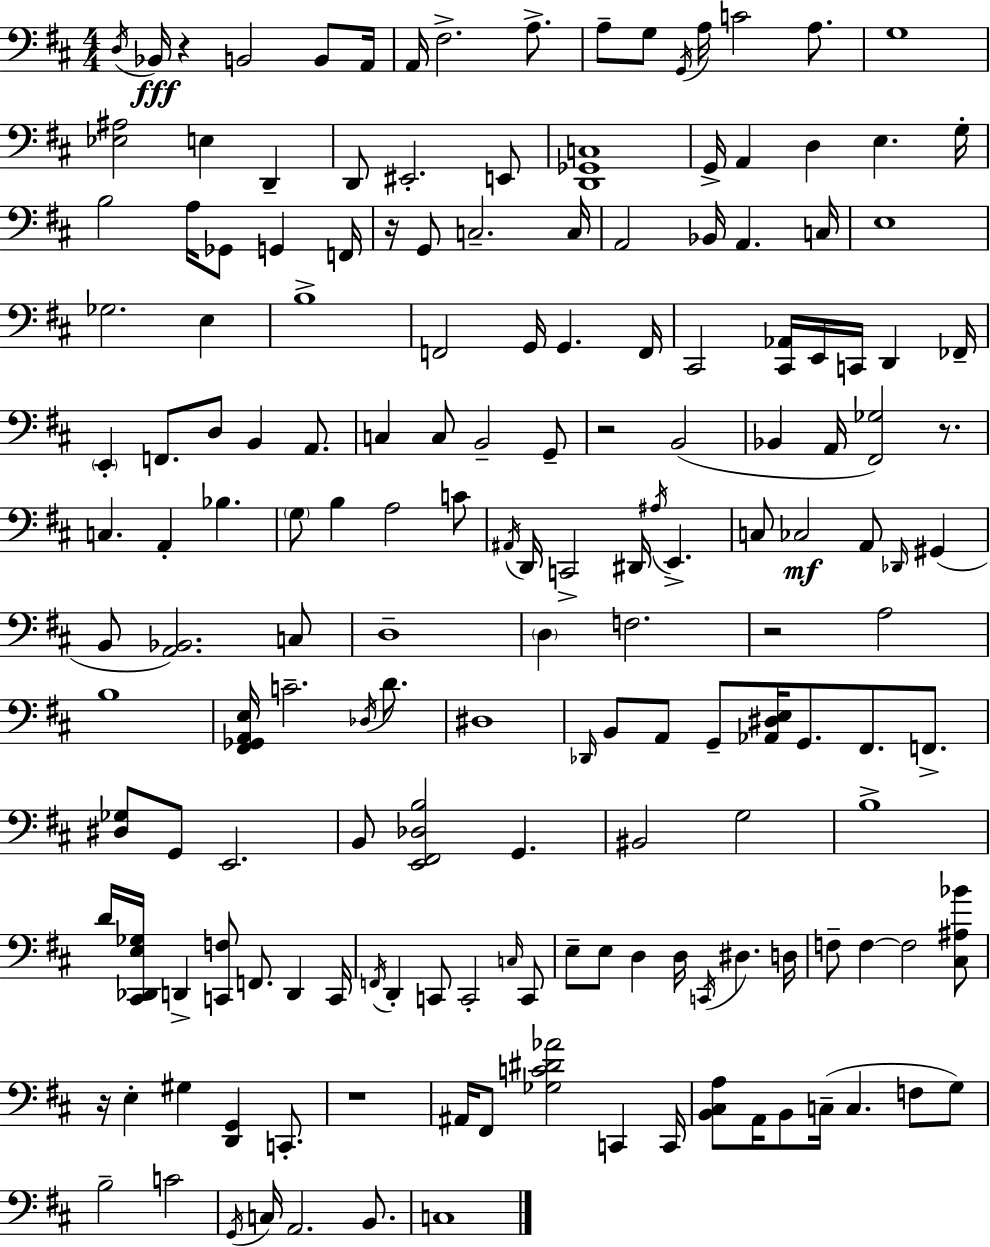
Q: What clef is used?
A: bass